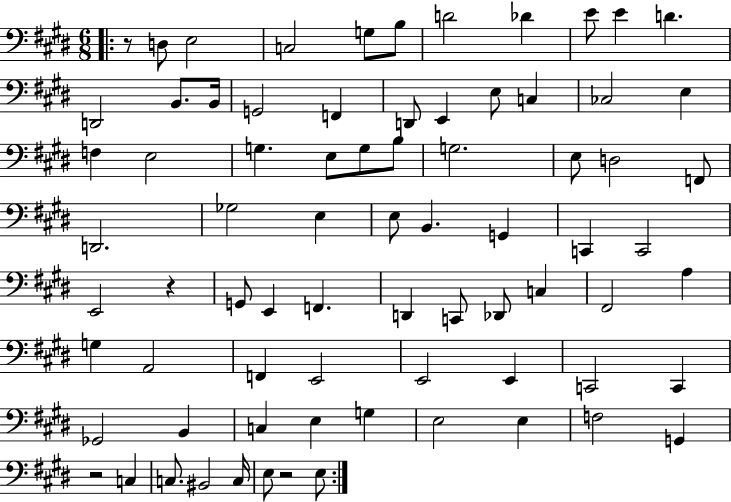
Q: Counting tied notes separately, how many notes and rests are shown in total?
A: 76